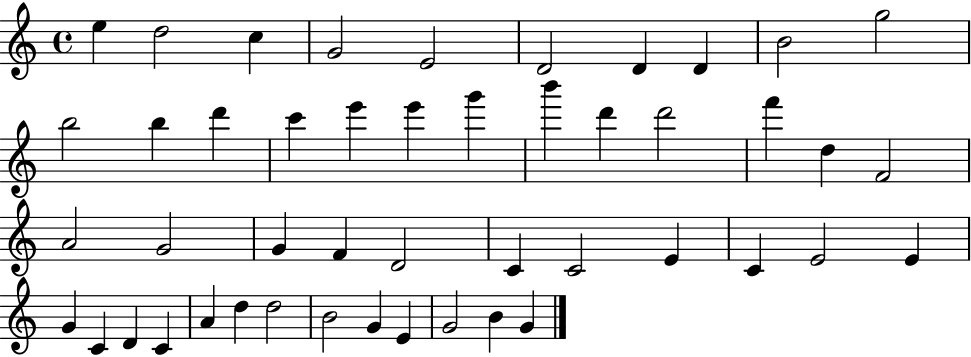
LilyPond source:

{
  \clef treble
  \time 4/4
  \defaultTimeSignature
  \key c \major
  e''4 d''2 c''4 | g'2 e'2 | d'2 d'4 d'4 | b'2 g''2 | \break b''2 b''4 d'''4 | c'''4 e'''4 e'''4 g'''4 | b'''4 d'''4 d'''2 | f'''4 d''4 f'2 | \break a'2 g'2 | g'4 f'4 d'2 | c'4 c'2 e'4 | c'4 e'2 e'4 | \break g'4 c'4 d'4 c'4 | a'4 d''4 d''2 | b'2 g'4 e'4 | g'2 b'4 g'4 | \break \bar "|."
}